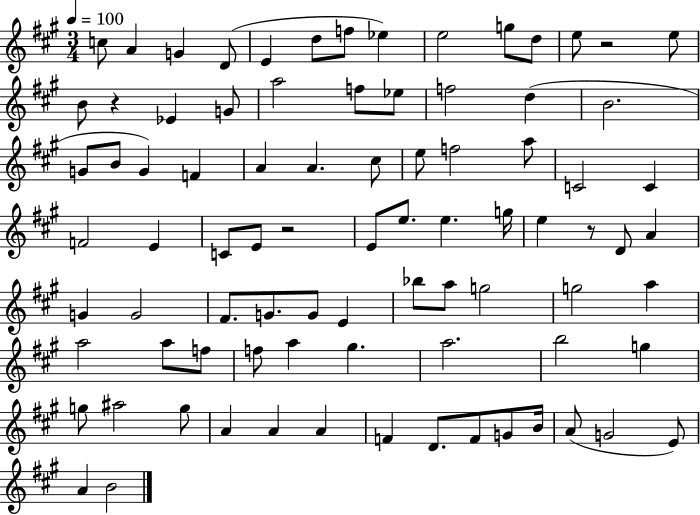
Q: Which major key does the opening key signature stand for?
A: A major